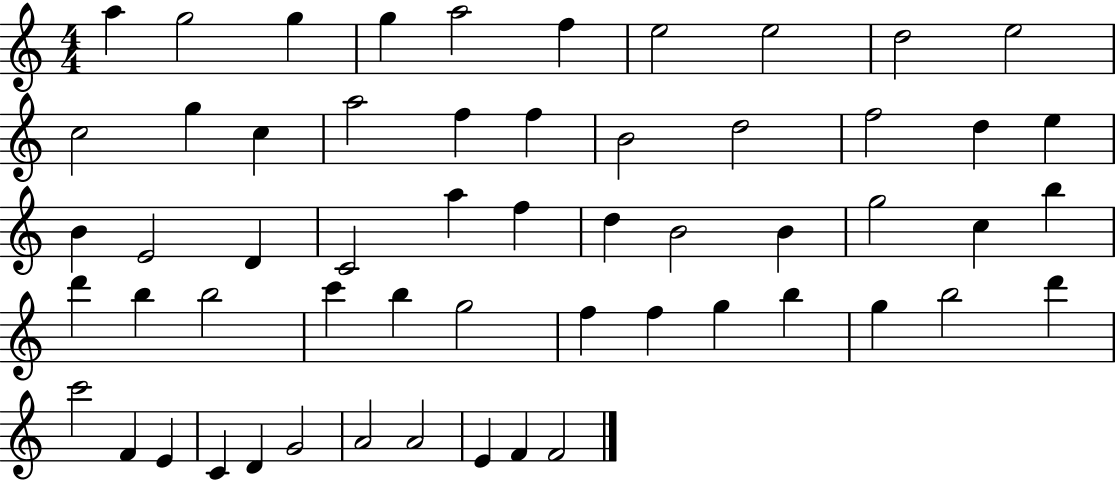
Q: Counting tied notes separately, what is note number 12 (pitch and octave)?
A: G5